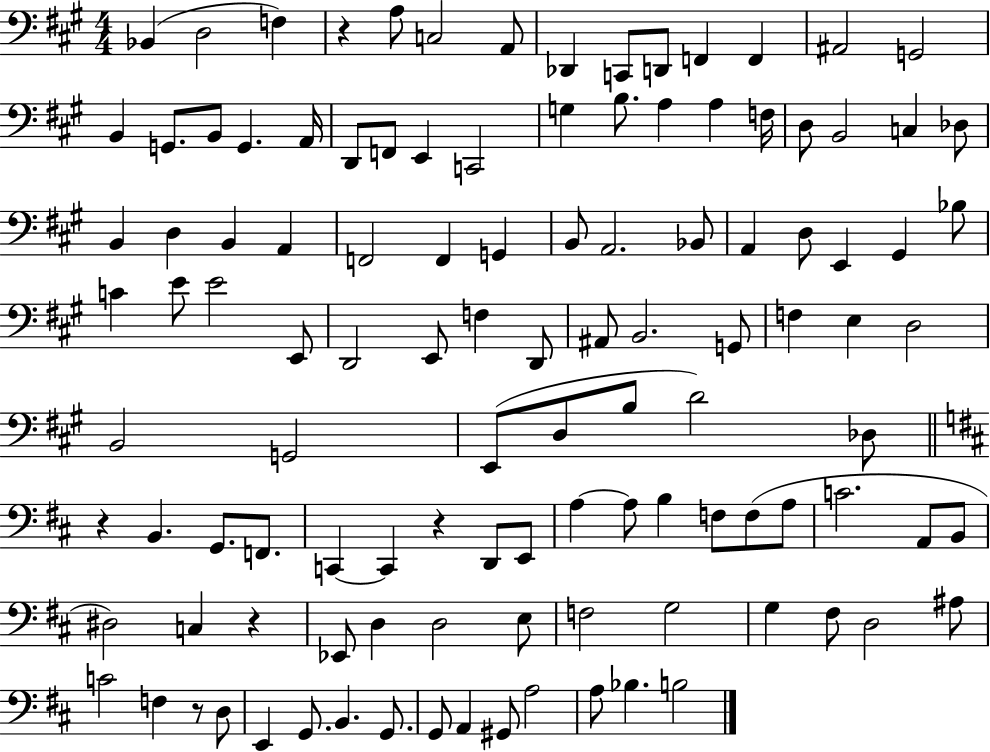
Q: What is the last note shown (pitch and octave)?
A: B3